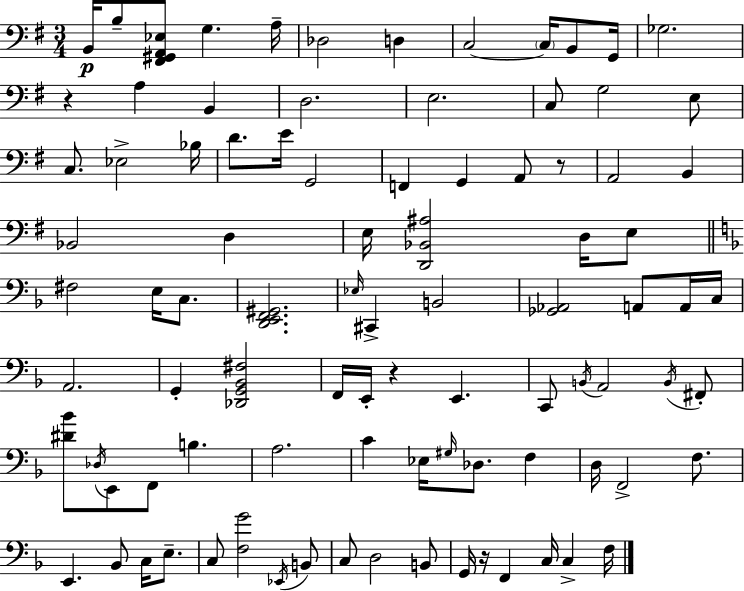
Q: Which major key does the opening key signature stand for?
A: G major